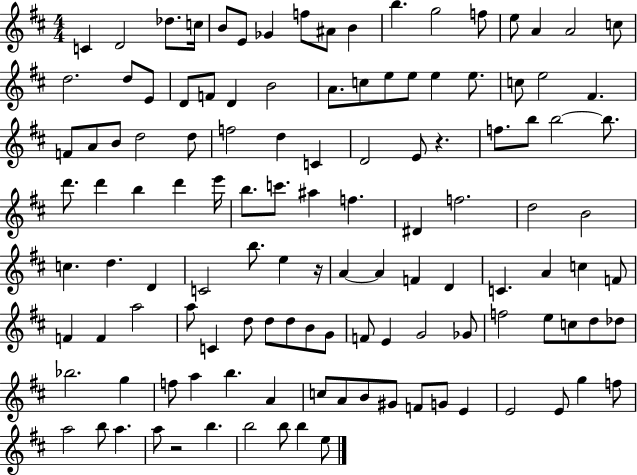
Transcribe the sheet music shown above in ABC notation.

X:1
T:
M:4/4
L:1/8
K:D
=C2 D4 _d3/2 =c/2 | B E _G2 =f ^A B2 | b3 g4 =f | e A2 A4 =c |
d6 d E | D =F D2 B4 | A3/2 =c e e e2 e3/2 | =c e4 F3 |
=F A B d4 d | =f4 d2 =C2 | D4 E z3 | =f3/2 b b4- b3/2 |
d'3/2 d'2 b2 d'2 e'/2 | b3/2 =c'3/2 ^a2 =f3 | ^D2 =f6 | d4 B4 |
=c3 d3 D2 | =C4 b3/2 e2 z/2 | A2- A2 =F2 D2 | =C3 A2 =c2 =F |
=F2 =F2 a4 | a =C2 d d d B G | =F E2 G4 _G | =f4 e =c d _d |
_b6 g2 | =f a2 b3 A2 | =c A B ^G =F =G E2 | E4 E g2 =f |
a4 b a3 | a z4 b3 | b4 b b2 e |]